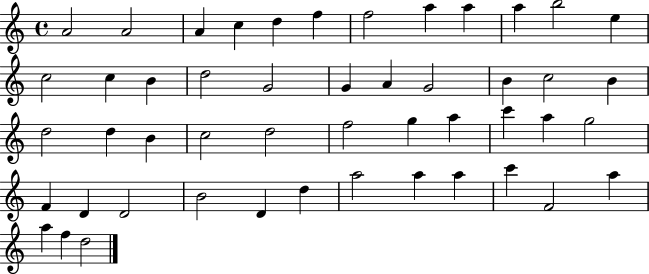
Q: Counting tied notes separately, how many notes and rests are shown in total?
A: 49